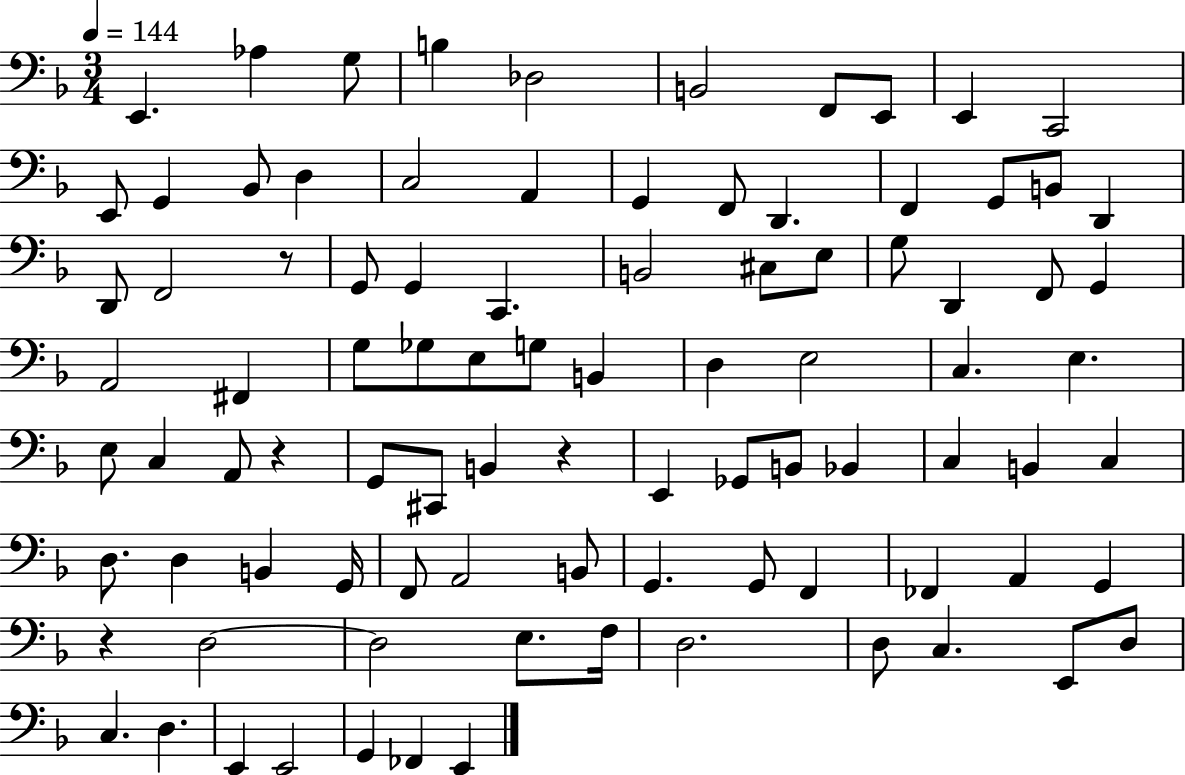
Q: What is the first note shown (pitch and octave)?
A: E2